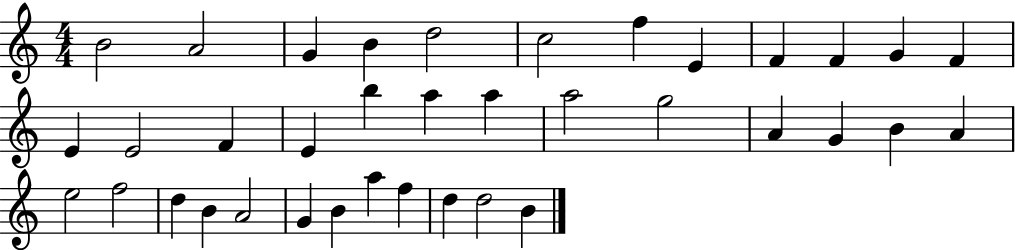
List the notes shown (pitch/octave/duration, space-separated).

B4/h A4/h G4/q B4/q D5/h C5/h F5/q E4/q F4/q F4/q G4/q F4/q E4/q E4/h F4/q E4/q B5/q A5/q A5/q A5/h G5/h A4/q G4/q B4/q A4/q E5/h F5/h D5/q B4/q A4/h G4/q B4/q A5/q F5/q D5/q D5/h B4/q